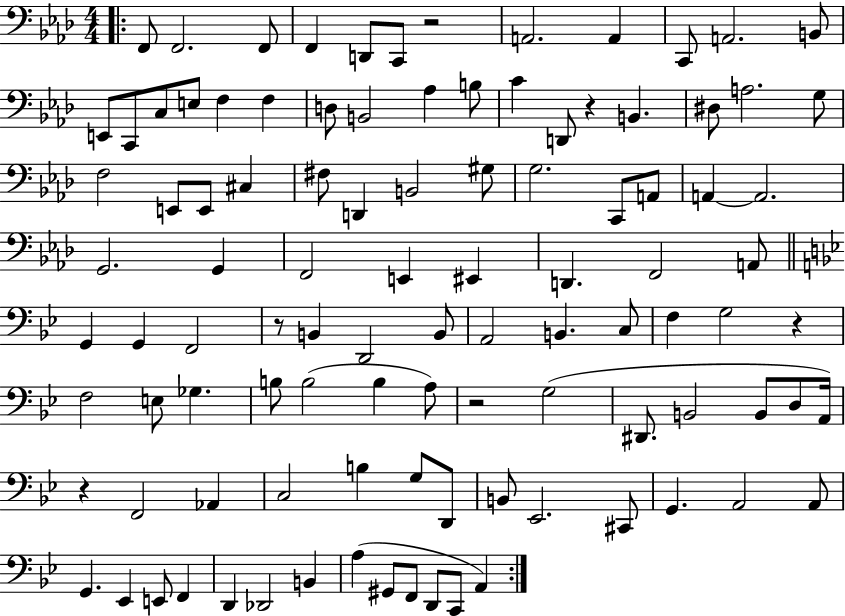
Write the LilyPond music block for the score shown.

{
  \clef bass
  \numericTimeSignature
  \time 4/4
  \key aes \major
  \repeat volta 2 { \bar ".|:" f,8 f,2. f,8 | f,4 d,8 c,8 r2 | a,2. a,4 | c,8 a,2. b,8 | \break e,8 c,8 c8 e8 f4 f4 | d8 b,2 aes4 b8 | c'4 d,8 r4 b,4. | dis8 a2. g8 | \break f2 e,8 e,8 cis4 | fis8 d,4 b,2 gis8 | g2. c,8 a,8 | a,4~ a,2. | \break g,2. g,4 | f,2 e,4 eis,4 | d,4. f,2 a,8 | \bar "||" \break \key g \minor g,4 g,4 f,2 | r8 b,4 d,2 b,8 | a,2 b,4. c8 | f4 g2 r4 | \break f2 e8 ges4. | b8 b2( b4 a8) | r2 g2( | dis,8. b,2 b,8 d8 a,16) | \break r4 f,2 aes,4 | c2 b4 g8 d,8 | b,8 ees,2. cis,8 | g,4. a,2 a,8 | \break g,4. ees,4 e,8 f,4 | d,4 des,2 b,4 | a4( gis,8 f,8 d,8 c,8 a,4) | }
}